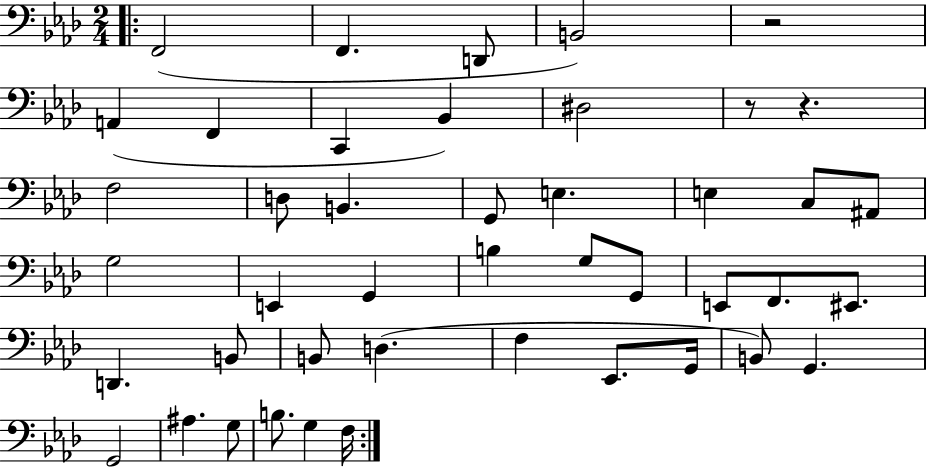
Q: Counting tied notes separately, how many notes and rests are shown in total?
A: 44